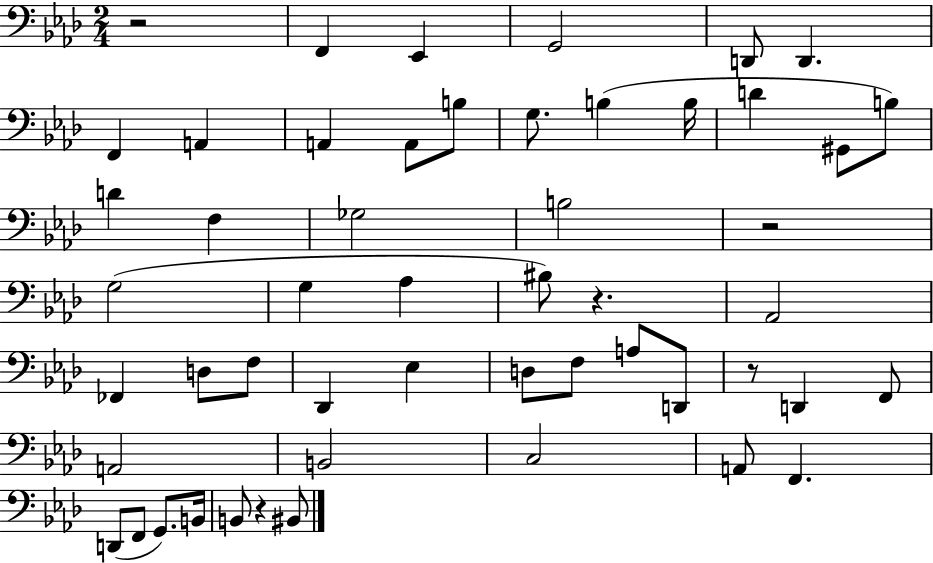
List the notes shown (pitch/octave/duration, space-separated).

R/h F2/q Eb2/q G2/h D2/e D2/q. F2/q A2/q A2/q A2/e B3/e G3/e. B3/q B3/s D4/q G#2/e B3/e D4/q F3/q Gb3/h B3/h R/h G3/h G3/q Ab3/q B#3/e R/q. Ab2/h Fb2/q D3/e F3/e Db2/q Eb3/q D3/e F3/e A3/e D2/e R/e D2/q F2/e A2/h B2/h C3/h A2/e F2/q. D2/e F2/e G2/e. B2/s B2/e R/q B#2/e